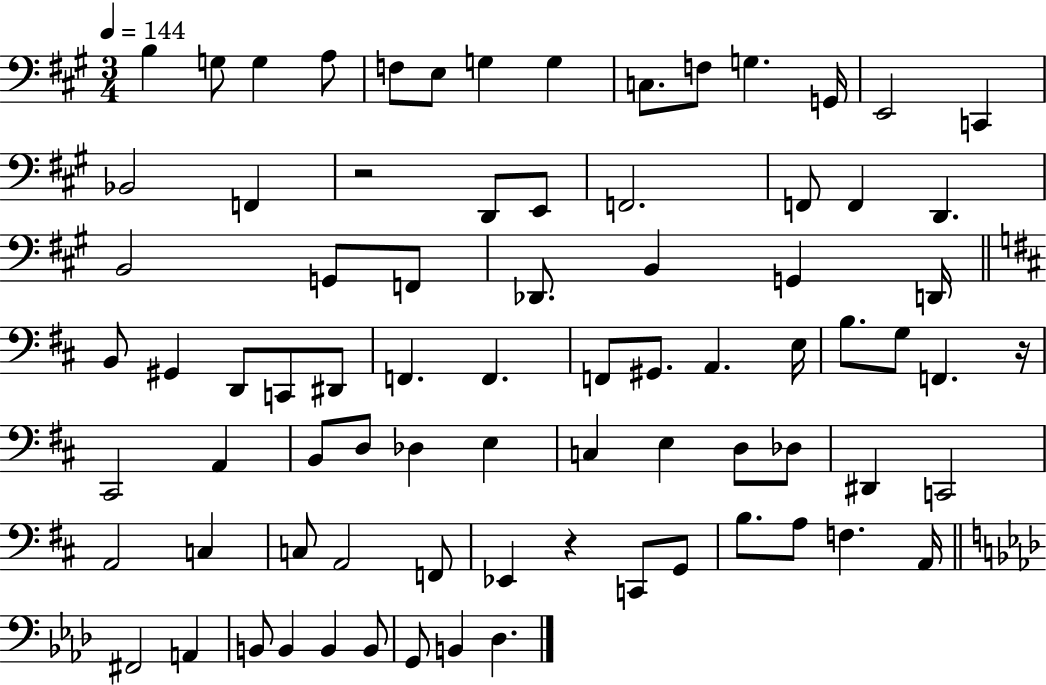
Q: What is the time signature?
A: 3/4